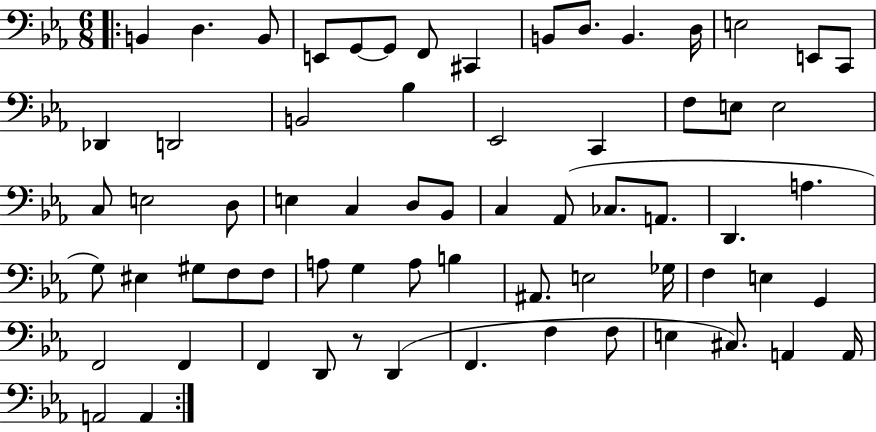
{
  \clef bass
  \numericTimeSignature
  \time 6/8
  \key ees \major
  \repeat volta 2 { \bar ".|:" b,4 d4. b,8 | e,8 g,8~ g,8 f,8 cis,4 | b,8 d8. b,4. d16 | e2 e,8 c,8 | \break des,4 d,2 | b,2 bes4 | ees,2 c,4 | f8 e8 e2 | \break c8 e2 d8 | e4 c4 d8 bes,8 | c4 aes,8( ces8. a,8. | d,4. a4. | \break g8) eis4 gis8 f8 f8 | a8 g4 a8 b4 | ais,8. e2 ges16 | f4 e4 g,4 | \break f,2 f,4 | f,4 d,8 r8 d,4( | f,4. f4 f8 | e4 cis8.) a,4 a,16 | \break a,2 a,4 | }
}